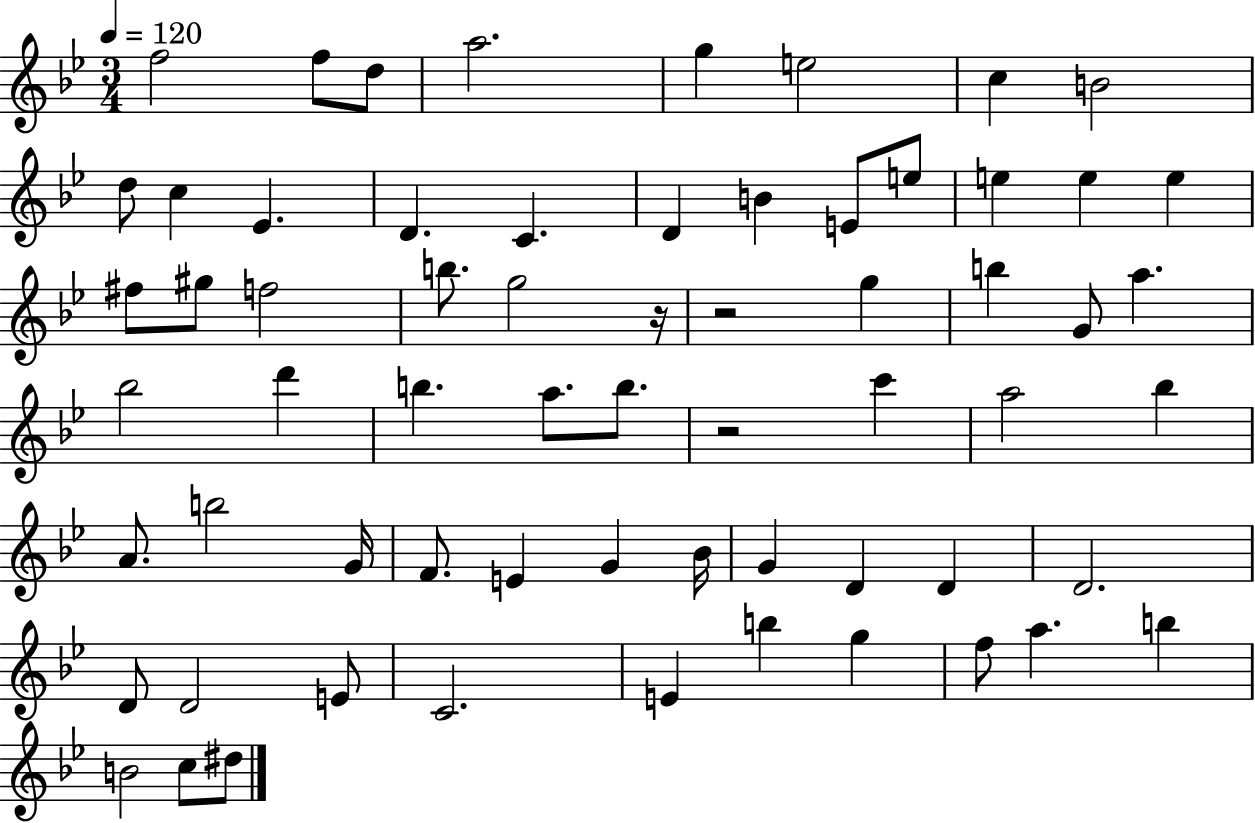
{
  \clef treble
  \numericTimeSignature
  \time 3/4
  \key bes \major
  \tempo 4 = 120
  f''2 f''8 d''8 | a''2. | g''4 e''2 | c''4 b'2 | \break d''8 c''4 ees'4. | d'4. c'4. | d'4 b'4 e'8 e''8 | e''4 e''4 e''4 | \break fis''8 gis''8 f''2 | b''8. g''2 r16 | r2 g''4 | b''4 g'8 a''4. | \break bes''2 d'''4 | b''4. a''8. b''8. | r2 c'''4 | a''2 bes''4 | \break a'8. b''2 g'16 | f'8. e'4 g'4 bes'16 | g'4 d'4 d'4 | d'2. | \break d'8 d'2 e'8 | c'2. | e'4 b''4 g''4 | f''8 a''4. b''4 | \break b'2 c''8 dis''8 | \bar "|."
}